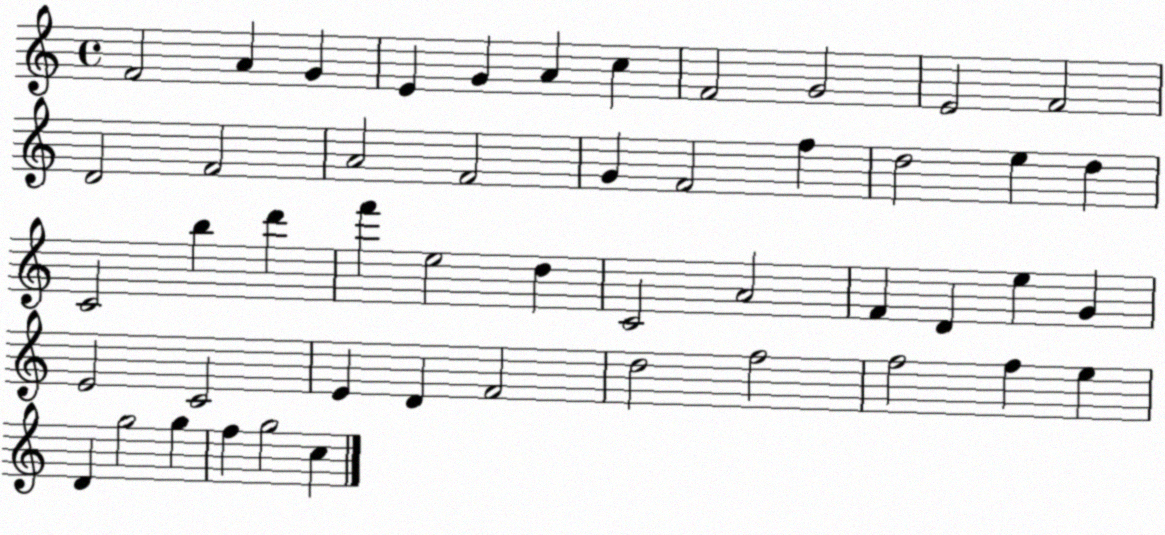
X:1
T:
M:C
L:1/8
K:C
F4 A2 G2 | E2 G2 A2 c2 | F4 G4 | E4 F4 |
D4 F4 | A4 F4 | G2 F4 f2 | d4 e2 d2 |
C4 b2 d'2 | f'2 e4 d2 | C4 A4 | F2 D2 e2 G2 |
E4 C4 | E2 D2 F4 | d4 f4 | f4 f2 e2 |
D2 g4 g2 | f2 g4 c2 |]